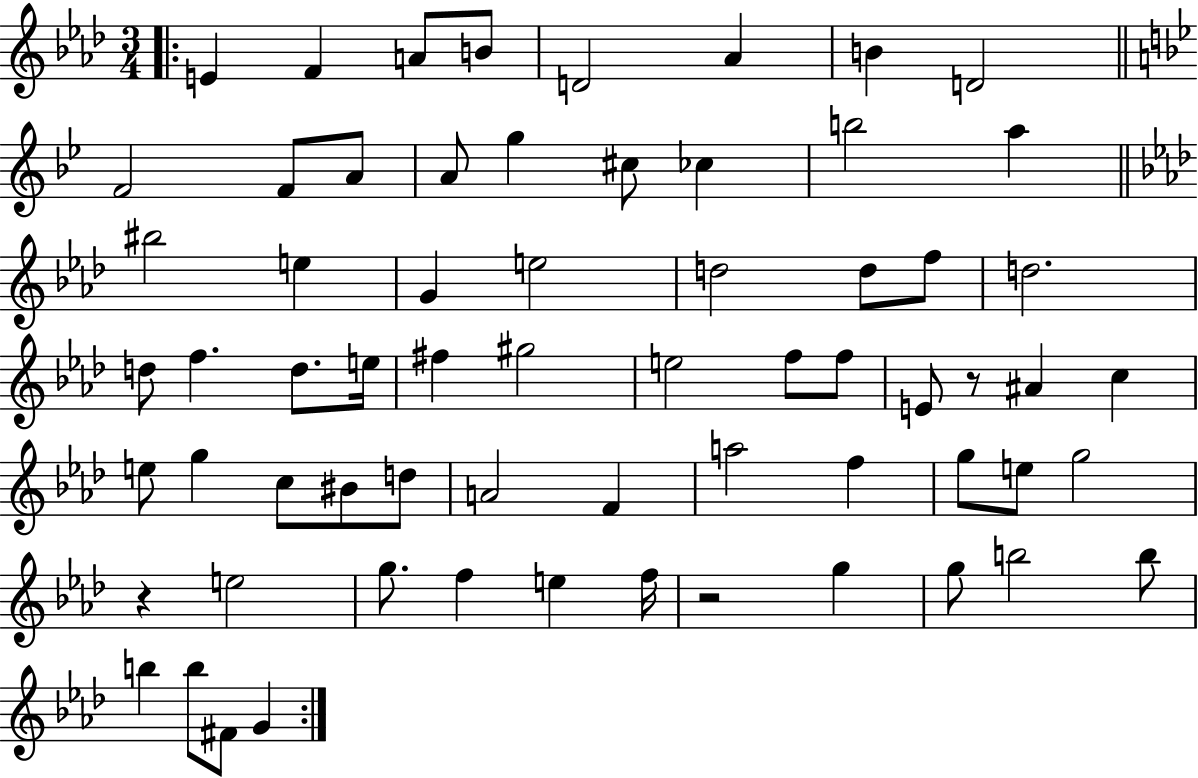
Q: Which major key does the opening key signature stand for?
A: Ab major